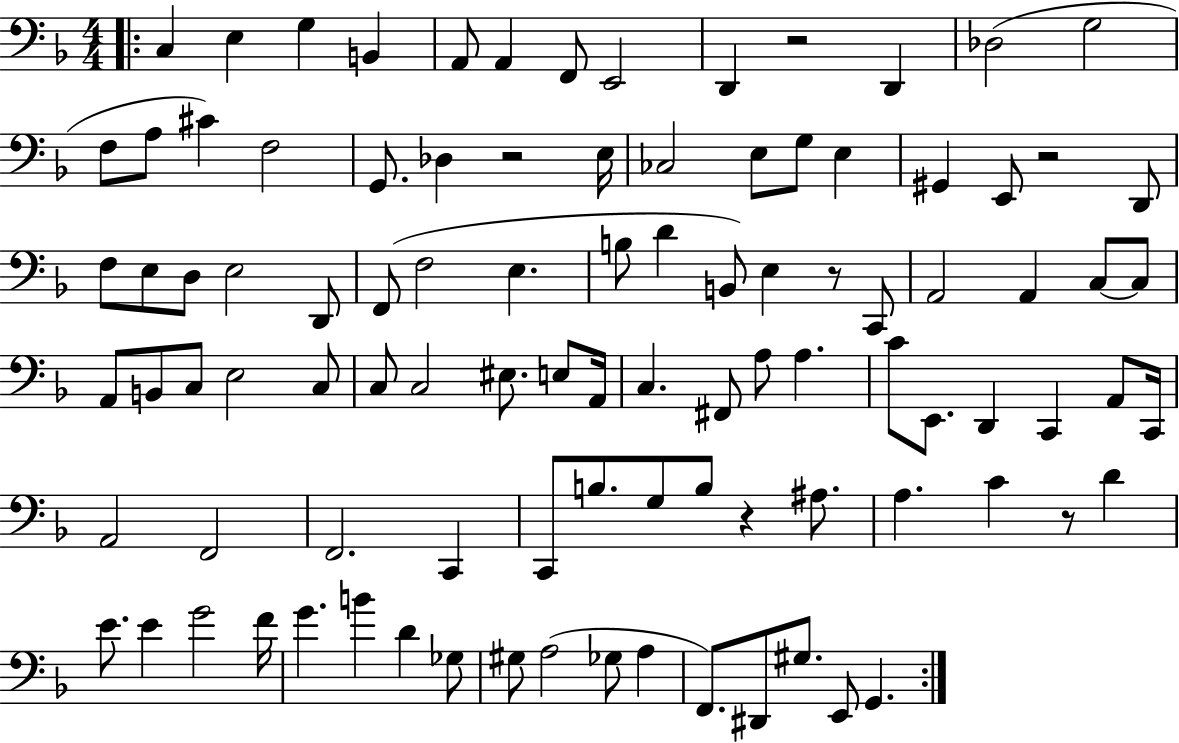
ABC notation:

X:1
T:
M:4/4
L:1/8
K:F clef=bass
|: C,2 E,2 G,2 =B,,2 | A,, A,,2 F,, E,,4 | D,,2 z4 D,,2 | (_D,4 G,4 |
F, A, ^C2) F,4 | G,,3/2 _D,2 z4 E,/2 | _C,4 E, G, E,2 | ^G,,2 E,, z4 D,, |
F, E, D, E,4 D,, | (F,, F,4 E,3 | =B, D2 =B,,) E,2 z C,, | A,,4 A,,2 C,- C, |
A,, =B,, C, E,4 C, | C, C,4 ^E,3/2 =E, A,,/2 | C,3 ^F,, A, A,3 | C E,,3/2 D,,2 C,,2 A,, C,,/2 |
A,,4 F,,4 | F,,6 C,,2 | C,, =B,3/2 G, =B, z2 ^A,3/2 | A,3 C2 z D2 |
E3/2 E2 G4 F/2 | G3 =B2 D2 _G, | ^G, (A,4 _G, A,2 | F,,3/2) ^D,, ^G,3/2 E,, =G,,3 :|